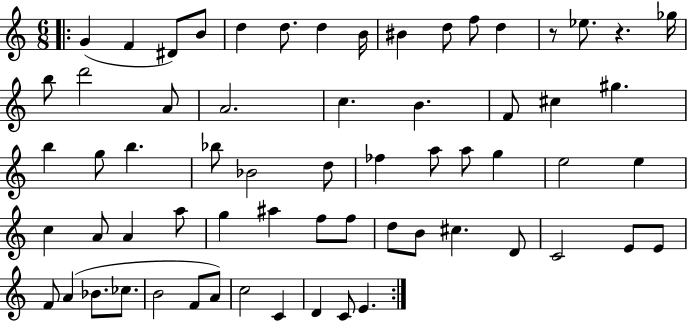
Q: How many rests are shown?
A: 2